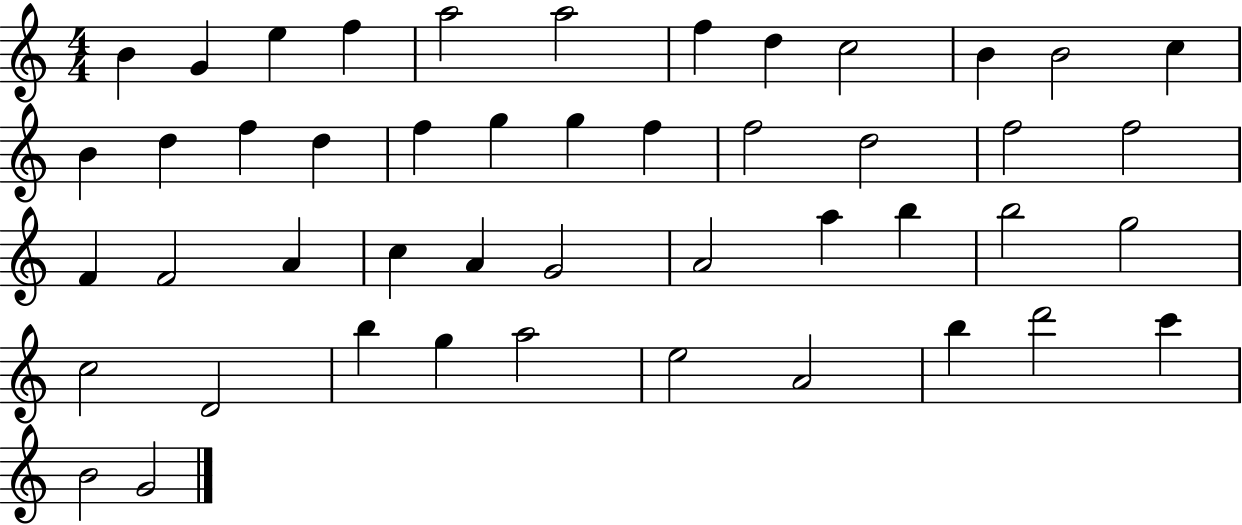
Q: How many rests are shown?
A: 0